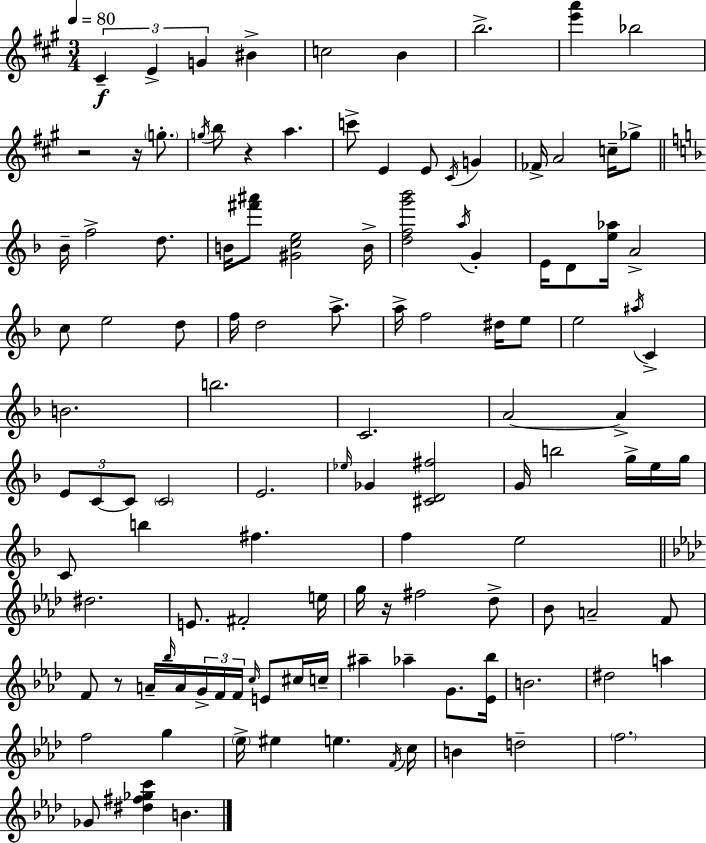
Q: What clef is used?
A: treble